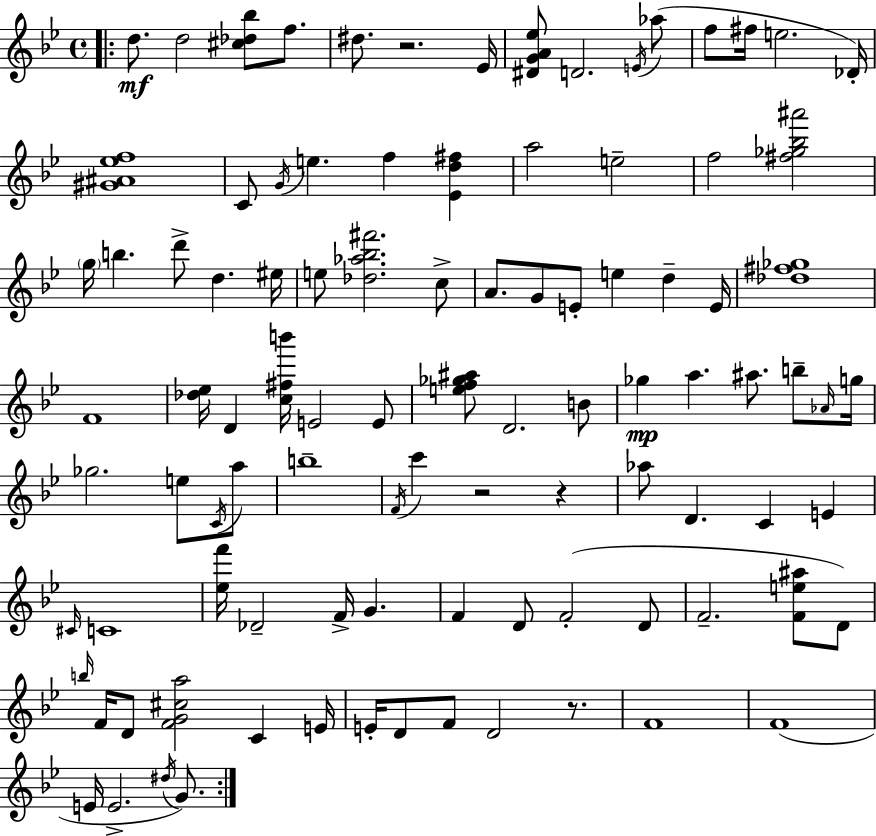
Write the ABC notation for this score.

X:1
T:
M:C
L:1/8
K:Gm
|: !mf!d3/2 d4 [^c_db] f3/2 | ^d3/2 z6 E/2 | [^DGAe] =D6 {/=E/2} (_a | f ^f/2 =e6 ._D/2) |
[^G^Aef]8 | C {/G/2} =e3 f2 [_Ed^f]2 | a4 !tenuto!=e4 | f4 [^f_gb^a']4 |
g/2 =b3 !accent!d' d3 ^e/2 | =e [_d_ab^f']6 !accent!c | A3/2 G .=E =e2 !tenuto!d2 =E/2 | [_d^f_g]8 |
F8 | [_de]/2 =D2 [c^f=b']/2 =E4 =E | [=ef_g^a] D6 =B | !mp!_g2 a3 ^a3/2 !tenuto!=b {_A/2} =g/2 |
_g6 =e {/C/2} a | !tenuto!=b8 | {/F/2} c'2 z4 z2 | _a D3 C2 =E2 |
{^C/2} =C8 | [ef']/2 !tenuto!_D4 !accent!F/2 G3 | F2 D (.F4 D | !tenuto!F6 [F=e^a] D) |
{=b/2} F/2 D [FG^ca]4 =C2 =E/2 | .=E/2 D F D4 z3/2 | F8 | (F8 |
=E/2 !accent!=E6 {/^d/2} G3/2) :|